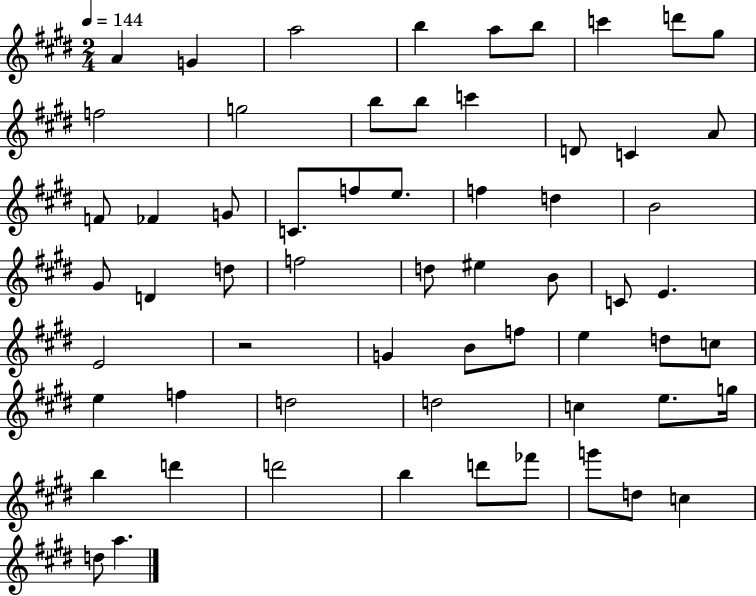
A4/q G4/q A5/h B5/q A5/e B5/e C6/q D6/e G#5/e F5/h G5/h B5/e B5/e C6/q D4/e C4/q A4/e F4/e Fb4/q G4/e C4/e. F5/e E5/e. F5/q D5/q B4/h G#4/e D4/q D5/e F5/h D5/e E#5/q B4/e C4/e E4/q. E4/h R/h G4/q B4/e F5/e E5/q D5/e C5/e E5/q F5/q D5/h D5/h C5/q E5/e. G5/s B5/q D6/q D6/h B5/q D6/e Fb6/e G6/e D5/e C5/q D5/e A5/q.